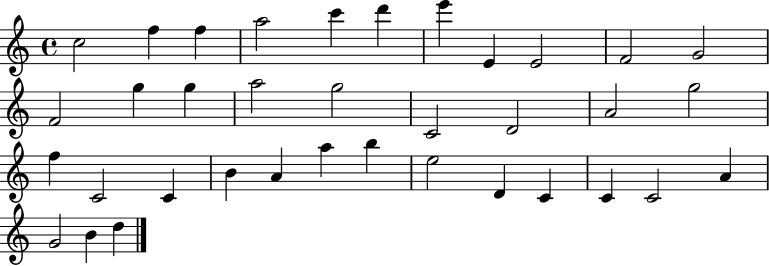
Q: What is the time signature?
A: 4/4